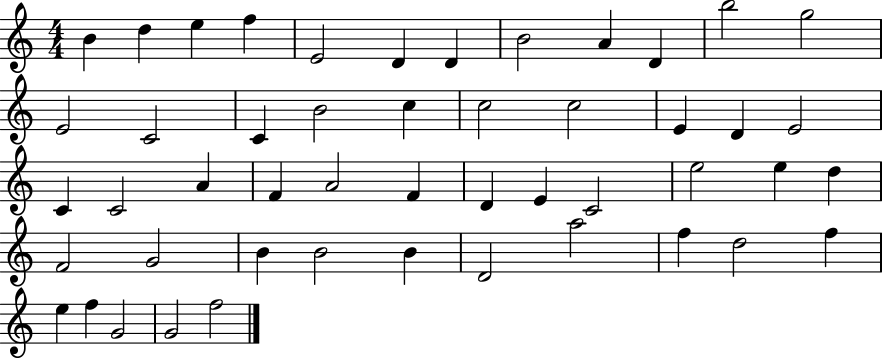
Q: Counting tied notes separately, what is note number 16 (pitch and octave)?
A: B4